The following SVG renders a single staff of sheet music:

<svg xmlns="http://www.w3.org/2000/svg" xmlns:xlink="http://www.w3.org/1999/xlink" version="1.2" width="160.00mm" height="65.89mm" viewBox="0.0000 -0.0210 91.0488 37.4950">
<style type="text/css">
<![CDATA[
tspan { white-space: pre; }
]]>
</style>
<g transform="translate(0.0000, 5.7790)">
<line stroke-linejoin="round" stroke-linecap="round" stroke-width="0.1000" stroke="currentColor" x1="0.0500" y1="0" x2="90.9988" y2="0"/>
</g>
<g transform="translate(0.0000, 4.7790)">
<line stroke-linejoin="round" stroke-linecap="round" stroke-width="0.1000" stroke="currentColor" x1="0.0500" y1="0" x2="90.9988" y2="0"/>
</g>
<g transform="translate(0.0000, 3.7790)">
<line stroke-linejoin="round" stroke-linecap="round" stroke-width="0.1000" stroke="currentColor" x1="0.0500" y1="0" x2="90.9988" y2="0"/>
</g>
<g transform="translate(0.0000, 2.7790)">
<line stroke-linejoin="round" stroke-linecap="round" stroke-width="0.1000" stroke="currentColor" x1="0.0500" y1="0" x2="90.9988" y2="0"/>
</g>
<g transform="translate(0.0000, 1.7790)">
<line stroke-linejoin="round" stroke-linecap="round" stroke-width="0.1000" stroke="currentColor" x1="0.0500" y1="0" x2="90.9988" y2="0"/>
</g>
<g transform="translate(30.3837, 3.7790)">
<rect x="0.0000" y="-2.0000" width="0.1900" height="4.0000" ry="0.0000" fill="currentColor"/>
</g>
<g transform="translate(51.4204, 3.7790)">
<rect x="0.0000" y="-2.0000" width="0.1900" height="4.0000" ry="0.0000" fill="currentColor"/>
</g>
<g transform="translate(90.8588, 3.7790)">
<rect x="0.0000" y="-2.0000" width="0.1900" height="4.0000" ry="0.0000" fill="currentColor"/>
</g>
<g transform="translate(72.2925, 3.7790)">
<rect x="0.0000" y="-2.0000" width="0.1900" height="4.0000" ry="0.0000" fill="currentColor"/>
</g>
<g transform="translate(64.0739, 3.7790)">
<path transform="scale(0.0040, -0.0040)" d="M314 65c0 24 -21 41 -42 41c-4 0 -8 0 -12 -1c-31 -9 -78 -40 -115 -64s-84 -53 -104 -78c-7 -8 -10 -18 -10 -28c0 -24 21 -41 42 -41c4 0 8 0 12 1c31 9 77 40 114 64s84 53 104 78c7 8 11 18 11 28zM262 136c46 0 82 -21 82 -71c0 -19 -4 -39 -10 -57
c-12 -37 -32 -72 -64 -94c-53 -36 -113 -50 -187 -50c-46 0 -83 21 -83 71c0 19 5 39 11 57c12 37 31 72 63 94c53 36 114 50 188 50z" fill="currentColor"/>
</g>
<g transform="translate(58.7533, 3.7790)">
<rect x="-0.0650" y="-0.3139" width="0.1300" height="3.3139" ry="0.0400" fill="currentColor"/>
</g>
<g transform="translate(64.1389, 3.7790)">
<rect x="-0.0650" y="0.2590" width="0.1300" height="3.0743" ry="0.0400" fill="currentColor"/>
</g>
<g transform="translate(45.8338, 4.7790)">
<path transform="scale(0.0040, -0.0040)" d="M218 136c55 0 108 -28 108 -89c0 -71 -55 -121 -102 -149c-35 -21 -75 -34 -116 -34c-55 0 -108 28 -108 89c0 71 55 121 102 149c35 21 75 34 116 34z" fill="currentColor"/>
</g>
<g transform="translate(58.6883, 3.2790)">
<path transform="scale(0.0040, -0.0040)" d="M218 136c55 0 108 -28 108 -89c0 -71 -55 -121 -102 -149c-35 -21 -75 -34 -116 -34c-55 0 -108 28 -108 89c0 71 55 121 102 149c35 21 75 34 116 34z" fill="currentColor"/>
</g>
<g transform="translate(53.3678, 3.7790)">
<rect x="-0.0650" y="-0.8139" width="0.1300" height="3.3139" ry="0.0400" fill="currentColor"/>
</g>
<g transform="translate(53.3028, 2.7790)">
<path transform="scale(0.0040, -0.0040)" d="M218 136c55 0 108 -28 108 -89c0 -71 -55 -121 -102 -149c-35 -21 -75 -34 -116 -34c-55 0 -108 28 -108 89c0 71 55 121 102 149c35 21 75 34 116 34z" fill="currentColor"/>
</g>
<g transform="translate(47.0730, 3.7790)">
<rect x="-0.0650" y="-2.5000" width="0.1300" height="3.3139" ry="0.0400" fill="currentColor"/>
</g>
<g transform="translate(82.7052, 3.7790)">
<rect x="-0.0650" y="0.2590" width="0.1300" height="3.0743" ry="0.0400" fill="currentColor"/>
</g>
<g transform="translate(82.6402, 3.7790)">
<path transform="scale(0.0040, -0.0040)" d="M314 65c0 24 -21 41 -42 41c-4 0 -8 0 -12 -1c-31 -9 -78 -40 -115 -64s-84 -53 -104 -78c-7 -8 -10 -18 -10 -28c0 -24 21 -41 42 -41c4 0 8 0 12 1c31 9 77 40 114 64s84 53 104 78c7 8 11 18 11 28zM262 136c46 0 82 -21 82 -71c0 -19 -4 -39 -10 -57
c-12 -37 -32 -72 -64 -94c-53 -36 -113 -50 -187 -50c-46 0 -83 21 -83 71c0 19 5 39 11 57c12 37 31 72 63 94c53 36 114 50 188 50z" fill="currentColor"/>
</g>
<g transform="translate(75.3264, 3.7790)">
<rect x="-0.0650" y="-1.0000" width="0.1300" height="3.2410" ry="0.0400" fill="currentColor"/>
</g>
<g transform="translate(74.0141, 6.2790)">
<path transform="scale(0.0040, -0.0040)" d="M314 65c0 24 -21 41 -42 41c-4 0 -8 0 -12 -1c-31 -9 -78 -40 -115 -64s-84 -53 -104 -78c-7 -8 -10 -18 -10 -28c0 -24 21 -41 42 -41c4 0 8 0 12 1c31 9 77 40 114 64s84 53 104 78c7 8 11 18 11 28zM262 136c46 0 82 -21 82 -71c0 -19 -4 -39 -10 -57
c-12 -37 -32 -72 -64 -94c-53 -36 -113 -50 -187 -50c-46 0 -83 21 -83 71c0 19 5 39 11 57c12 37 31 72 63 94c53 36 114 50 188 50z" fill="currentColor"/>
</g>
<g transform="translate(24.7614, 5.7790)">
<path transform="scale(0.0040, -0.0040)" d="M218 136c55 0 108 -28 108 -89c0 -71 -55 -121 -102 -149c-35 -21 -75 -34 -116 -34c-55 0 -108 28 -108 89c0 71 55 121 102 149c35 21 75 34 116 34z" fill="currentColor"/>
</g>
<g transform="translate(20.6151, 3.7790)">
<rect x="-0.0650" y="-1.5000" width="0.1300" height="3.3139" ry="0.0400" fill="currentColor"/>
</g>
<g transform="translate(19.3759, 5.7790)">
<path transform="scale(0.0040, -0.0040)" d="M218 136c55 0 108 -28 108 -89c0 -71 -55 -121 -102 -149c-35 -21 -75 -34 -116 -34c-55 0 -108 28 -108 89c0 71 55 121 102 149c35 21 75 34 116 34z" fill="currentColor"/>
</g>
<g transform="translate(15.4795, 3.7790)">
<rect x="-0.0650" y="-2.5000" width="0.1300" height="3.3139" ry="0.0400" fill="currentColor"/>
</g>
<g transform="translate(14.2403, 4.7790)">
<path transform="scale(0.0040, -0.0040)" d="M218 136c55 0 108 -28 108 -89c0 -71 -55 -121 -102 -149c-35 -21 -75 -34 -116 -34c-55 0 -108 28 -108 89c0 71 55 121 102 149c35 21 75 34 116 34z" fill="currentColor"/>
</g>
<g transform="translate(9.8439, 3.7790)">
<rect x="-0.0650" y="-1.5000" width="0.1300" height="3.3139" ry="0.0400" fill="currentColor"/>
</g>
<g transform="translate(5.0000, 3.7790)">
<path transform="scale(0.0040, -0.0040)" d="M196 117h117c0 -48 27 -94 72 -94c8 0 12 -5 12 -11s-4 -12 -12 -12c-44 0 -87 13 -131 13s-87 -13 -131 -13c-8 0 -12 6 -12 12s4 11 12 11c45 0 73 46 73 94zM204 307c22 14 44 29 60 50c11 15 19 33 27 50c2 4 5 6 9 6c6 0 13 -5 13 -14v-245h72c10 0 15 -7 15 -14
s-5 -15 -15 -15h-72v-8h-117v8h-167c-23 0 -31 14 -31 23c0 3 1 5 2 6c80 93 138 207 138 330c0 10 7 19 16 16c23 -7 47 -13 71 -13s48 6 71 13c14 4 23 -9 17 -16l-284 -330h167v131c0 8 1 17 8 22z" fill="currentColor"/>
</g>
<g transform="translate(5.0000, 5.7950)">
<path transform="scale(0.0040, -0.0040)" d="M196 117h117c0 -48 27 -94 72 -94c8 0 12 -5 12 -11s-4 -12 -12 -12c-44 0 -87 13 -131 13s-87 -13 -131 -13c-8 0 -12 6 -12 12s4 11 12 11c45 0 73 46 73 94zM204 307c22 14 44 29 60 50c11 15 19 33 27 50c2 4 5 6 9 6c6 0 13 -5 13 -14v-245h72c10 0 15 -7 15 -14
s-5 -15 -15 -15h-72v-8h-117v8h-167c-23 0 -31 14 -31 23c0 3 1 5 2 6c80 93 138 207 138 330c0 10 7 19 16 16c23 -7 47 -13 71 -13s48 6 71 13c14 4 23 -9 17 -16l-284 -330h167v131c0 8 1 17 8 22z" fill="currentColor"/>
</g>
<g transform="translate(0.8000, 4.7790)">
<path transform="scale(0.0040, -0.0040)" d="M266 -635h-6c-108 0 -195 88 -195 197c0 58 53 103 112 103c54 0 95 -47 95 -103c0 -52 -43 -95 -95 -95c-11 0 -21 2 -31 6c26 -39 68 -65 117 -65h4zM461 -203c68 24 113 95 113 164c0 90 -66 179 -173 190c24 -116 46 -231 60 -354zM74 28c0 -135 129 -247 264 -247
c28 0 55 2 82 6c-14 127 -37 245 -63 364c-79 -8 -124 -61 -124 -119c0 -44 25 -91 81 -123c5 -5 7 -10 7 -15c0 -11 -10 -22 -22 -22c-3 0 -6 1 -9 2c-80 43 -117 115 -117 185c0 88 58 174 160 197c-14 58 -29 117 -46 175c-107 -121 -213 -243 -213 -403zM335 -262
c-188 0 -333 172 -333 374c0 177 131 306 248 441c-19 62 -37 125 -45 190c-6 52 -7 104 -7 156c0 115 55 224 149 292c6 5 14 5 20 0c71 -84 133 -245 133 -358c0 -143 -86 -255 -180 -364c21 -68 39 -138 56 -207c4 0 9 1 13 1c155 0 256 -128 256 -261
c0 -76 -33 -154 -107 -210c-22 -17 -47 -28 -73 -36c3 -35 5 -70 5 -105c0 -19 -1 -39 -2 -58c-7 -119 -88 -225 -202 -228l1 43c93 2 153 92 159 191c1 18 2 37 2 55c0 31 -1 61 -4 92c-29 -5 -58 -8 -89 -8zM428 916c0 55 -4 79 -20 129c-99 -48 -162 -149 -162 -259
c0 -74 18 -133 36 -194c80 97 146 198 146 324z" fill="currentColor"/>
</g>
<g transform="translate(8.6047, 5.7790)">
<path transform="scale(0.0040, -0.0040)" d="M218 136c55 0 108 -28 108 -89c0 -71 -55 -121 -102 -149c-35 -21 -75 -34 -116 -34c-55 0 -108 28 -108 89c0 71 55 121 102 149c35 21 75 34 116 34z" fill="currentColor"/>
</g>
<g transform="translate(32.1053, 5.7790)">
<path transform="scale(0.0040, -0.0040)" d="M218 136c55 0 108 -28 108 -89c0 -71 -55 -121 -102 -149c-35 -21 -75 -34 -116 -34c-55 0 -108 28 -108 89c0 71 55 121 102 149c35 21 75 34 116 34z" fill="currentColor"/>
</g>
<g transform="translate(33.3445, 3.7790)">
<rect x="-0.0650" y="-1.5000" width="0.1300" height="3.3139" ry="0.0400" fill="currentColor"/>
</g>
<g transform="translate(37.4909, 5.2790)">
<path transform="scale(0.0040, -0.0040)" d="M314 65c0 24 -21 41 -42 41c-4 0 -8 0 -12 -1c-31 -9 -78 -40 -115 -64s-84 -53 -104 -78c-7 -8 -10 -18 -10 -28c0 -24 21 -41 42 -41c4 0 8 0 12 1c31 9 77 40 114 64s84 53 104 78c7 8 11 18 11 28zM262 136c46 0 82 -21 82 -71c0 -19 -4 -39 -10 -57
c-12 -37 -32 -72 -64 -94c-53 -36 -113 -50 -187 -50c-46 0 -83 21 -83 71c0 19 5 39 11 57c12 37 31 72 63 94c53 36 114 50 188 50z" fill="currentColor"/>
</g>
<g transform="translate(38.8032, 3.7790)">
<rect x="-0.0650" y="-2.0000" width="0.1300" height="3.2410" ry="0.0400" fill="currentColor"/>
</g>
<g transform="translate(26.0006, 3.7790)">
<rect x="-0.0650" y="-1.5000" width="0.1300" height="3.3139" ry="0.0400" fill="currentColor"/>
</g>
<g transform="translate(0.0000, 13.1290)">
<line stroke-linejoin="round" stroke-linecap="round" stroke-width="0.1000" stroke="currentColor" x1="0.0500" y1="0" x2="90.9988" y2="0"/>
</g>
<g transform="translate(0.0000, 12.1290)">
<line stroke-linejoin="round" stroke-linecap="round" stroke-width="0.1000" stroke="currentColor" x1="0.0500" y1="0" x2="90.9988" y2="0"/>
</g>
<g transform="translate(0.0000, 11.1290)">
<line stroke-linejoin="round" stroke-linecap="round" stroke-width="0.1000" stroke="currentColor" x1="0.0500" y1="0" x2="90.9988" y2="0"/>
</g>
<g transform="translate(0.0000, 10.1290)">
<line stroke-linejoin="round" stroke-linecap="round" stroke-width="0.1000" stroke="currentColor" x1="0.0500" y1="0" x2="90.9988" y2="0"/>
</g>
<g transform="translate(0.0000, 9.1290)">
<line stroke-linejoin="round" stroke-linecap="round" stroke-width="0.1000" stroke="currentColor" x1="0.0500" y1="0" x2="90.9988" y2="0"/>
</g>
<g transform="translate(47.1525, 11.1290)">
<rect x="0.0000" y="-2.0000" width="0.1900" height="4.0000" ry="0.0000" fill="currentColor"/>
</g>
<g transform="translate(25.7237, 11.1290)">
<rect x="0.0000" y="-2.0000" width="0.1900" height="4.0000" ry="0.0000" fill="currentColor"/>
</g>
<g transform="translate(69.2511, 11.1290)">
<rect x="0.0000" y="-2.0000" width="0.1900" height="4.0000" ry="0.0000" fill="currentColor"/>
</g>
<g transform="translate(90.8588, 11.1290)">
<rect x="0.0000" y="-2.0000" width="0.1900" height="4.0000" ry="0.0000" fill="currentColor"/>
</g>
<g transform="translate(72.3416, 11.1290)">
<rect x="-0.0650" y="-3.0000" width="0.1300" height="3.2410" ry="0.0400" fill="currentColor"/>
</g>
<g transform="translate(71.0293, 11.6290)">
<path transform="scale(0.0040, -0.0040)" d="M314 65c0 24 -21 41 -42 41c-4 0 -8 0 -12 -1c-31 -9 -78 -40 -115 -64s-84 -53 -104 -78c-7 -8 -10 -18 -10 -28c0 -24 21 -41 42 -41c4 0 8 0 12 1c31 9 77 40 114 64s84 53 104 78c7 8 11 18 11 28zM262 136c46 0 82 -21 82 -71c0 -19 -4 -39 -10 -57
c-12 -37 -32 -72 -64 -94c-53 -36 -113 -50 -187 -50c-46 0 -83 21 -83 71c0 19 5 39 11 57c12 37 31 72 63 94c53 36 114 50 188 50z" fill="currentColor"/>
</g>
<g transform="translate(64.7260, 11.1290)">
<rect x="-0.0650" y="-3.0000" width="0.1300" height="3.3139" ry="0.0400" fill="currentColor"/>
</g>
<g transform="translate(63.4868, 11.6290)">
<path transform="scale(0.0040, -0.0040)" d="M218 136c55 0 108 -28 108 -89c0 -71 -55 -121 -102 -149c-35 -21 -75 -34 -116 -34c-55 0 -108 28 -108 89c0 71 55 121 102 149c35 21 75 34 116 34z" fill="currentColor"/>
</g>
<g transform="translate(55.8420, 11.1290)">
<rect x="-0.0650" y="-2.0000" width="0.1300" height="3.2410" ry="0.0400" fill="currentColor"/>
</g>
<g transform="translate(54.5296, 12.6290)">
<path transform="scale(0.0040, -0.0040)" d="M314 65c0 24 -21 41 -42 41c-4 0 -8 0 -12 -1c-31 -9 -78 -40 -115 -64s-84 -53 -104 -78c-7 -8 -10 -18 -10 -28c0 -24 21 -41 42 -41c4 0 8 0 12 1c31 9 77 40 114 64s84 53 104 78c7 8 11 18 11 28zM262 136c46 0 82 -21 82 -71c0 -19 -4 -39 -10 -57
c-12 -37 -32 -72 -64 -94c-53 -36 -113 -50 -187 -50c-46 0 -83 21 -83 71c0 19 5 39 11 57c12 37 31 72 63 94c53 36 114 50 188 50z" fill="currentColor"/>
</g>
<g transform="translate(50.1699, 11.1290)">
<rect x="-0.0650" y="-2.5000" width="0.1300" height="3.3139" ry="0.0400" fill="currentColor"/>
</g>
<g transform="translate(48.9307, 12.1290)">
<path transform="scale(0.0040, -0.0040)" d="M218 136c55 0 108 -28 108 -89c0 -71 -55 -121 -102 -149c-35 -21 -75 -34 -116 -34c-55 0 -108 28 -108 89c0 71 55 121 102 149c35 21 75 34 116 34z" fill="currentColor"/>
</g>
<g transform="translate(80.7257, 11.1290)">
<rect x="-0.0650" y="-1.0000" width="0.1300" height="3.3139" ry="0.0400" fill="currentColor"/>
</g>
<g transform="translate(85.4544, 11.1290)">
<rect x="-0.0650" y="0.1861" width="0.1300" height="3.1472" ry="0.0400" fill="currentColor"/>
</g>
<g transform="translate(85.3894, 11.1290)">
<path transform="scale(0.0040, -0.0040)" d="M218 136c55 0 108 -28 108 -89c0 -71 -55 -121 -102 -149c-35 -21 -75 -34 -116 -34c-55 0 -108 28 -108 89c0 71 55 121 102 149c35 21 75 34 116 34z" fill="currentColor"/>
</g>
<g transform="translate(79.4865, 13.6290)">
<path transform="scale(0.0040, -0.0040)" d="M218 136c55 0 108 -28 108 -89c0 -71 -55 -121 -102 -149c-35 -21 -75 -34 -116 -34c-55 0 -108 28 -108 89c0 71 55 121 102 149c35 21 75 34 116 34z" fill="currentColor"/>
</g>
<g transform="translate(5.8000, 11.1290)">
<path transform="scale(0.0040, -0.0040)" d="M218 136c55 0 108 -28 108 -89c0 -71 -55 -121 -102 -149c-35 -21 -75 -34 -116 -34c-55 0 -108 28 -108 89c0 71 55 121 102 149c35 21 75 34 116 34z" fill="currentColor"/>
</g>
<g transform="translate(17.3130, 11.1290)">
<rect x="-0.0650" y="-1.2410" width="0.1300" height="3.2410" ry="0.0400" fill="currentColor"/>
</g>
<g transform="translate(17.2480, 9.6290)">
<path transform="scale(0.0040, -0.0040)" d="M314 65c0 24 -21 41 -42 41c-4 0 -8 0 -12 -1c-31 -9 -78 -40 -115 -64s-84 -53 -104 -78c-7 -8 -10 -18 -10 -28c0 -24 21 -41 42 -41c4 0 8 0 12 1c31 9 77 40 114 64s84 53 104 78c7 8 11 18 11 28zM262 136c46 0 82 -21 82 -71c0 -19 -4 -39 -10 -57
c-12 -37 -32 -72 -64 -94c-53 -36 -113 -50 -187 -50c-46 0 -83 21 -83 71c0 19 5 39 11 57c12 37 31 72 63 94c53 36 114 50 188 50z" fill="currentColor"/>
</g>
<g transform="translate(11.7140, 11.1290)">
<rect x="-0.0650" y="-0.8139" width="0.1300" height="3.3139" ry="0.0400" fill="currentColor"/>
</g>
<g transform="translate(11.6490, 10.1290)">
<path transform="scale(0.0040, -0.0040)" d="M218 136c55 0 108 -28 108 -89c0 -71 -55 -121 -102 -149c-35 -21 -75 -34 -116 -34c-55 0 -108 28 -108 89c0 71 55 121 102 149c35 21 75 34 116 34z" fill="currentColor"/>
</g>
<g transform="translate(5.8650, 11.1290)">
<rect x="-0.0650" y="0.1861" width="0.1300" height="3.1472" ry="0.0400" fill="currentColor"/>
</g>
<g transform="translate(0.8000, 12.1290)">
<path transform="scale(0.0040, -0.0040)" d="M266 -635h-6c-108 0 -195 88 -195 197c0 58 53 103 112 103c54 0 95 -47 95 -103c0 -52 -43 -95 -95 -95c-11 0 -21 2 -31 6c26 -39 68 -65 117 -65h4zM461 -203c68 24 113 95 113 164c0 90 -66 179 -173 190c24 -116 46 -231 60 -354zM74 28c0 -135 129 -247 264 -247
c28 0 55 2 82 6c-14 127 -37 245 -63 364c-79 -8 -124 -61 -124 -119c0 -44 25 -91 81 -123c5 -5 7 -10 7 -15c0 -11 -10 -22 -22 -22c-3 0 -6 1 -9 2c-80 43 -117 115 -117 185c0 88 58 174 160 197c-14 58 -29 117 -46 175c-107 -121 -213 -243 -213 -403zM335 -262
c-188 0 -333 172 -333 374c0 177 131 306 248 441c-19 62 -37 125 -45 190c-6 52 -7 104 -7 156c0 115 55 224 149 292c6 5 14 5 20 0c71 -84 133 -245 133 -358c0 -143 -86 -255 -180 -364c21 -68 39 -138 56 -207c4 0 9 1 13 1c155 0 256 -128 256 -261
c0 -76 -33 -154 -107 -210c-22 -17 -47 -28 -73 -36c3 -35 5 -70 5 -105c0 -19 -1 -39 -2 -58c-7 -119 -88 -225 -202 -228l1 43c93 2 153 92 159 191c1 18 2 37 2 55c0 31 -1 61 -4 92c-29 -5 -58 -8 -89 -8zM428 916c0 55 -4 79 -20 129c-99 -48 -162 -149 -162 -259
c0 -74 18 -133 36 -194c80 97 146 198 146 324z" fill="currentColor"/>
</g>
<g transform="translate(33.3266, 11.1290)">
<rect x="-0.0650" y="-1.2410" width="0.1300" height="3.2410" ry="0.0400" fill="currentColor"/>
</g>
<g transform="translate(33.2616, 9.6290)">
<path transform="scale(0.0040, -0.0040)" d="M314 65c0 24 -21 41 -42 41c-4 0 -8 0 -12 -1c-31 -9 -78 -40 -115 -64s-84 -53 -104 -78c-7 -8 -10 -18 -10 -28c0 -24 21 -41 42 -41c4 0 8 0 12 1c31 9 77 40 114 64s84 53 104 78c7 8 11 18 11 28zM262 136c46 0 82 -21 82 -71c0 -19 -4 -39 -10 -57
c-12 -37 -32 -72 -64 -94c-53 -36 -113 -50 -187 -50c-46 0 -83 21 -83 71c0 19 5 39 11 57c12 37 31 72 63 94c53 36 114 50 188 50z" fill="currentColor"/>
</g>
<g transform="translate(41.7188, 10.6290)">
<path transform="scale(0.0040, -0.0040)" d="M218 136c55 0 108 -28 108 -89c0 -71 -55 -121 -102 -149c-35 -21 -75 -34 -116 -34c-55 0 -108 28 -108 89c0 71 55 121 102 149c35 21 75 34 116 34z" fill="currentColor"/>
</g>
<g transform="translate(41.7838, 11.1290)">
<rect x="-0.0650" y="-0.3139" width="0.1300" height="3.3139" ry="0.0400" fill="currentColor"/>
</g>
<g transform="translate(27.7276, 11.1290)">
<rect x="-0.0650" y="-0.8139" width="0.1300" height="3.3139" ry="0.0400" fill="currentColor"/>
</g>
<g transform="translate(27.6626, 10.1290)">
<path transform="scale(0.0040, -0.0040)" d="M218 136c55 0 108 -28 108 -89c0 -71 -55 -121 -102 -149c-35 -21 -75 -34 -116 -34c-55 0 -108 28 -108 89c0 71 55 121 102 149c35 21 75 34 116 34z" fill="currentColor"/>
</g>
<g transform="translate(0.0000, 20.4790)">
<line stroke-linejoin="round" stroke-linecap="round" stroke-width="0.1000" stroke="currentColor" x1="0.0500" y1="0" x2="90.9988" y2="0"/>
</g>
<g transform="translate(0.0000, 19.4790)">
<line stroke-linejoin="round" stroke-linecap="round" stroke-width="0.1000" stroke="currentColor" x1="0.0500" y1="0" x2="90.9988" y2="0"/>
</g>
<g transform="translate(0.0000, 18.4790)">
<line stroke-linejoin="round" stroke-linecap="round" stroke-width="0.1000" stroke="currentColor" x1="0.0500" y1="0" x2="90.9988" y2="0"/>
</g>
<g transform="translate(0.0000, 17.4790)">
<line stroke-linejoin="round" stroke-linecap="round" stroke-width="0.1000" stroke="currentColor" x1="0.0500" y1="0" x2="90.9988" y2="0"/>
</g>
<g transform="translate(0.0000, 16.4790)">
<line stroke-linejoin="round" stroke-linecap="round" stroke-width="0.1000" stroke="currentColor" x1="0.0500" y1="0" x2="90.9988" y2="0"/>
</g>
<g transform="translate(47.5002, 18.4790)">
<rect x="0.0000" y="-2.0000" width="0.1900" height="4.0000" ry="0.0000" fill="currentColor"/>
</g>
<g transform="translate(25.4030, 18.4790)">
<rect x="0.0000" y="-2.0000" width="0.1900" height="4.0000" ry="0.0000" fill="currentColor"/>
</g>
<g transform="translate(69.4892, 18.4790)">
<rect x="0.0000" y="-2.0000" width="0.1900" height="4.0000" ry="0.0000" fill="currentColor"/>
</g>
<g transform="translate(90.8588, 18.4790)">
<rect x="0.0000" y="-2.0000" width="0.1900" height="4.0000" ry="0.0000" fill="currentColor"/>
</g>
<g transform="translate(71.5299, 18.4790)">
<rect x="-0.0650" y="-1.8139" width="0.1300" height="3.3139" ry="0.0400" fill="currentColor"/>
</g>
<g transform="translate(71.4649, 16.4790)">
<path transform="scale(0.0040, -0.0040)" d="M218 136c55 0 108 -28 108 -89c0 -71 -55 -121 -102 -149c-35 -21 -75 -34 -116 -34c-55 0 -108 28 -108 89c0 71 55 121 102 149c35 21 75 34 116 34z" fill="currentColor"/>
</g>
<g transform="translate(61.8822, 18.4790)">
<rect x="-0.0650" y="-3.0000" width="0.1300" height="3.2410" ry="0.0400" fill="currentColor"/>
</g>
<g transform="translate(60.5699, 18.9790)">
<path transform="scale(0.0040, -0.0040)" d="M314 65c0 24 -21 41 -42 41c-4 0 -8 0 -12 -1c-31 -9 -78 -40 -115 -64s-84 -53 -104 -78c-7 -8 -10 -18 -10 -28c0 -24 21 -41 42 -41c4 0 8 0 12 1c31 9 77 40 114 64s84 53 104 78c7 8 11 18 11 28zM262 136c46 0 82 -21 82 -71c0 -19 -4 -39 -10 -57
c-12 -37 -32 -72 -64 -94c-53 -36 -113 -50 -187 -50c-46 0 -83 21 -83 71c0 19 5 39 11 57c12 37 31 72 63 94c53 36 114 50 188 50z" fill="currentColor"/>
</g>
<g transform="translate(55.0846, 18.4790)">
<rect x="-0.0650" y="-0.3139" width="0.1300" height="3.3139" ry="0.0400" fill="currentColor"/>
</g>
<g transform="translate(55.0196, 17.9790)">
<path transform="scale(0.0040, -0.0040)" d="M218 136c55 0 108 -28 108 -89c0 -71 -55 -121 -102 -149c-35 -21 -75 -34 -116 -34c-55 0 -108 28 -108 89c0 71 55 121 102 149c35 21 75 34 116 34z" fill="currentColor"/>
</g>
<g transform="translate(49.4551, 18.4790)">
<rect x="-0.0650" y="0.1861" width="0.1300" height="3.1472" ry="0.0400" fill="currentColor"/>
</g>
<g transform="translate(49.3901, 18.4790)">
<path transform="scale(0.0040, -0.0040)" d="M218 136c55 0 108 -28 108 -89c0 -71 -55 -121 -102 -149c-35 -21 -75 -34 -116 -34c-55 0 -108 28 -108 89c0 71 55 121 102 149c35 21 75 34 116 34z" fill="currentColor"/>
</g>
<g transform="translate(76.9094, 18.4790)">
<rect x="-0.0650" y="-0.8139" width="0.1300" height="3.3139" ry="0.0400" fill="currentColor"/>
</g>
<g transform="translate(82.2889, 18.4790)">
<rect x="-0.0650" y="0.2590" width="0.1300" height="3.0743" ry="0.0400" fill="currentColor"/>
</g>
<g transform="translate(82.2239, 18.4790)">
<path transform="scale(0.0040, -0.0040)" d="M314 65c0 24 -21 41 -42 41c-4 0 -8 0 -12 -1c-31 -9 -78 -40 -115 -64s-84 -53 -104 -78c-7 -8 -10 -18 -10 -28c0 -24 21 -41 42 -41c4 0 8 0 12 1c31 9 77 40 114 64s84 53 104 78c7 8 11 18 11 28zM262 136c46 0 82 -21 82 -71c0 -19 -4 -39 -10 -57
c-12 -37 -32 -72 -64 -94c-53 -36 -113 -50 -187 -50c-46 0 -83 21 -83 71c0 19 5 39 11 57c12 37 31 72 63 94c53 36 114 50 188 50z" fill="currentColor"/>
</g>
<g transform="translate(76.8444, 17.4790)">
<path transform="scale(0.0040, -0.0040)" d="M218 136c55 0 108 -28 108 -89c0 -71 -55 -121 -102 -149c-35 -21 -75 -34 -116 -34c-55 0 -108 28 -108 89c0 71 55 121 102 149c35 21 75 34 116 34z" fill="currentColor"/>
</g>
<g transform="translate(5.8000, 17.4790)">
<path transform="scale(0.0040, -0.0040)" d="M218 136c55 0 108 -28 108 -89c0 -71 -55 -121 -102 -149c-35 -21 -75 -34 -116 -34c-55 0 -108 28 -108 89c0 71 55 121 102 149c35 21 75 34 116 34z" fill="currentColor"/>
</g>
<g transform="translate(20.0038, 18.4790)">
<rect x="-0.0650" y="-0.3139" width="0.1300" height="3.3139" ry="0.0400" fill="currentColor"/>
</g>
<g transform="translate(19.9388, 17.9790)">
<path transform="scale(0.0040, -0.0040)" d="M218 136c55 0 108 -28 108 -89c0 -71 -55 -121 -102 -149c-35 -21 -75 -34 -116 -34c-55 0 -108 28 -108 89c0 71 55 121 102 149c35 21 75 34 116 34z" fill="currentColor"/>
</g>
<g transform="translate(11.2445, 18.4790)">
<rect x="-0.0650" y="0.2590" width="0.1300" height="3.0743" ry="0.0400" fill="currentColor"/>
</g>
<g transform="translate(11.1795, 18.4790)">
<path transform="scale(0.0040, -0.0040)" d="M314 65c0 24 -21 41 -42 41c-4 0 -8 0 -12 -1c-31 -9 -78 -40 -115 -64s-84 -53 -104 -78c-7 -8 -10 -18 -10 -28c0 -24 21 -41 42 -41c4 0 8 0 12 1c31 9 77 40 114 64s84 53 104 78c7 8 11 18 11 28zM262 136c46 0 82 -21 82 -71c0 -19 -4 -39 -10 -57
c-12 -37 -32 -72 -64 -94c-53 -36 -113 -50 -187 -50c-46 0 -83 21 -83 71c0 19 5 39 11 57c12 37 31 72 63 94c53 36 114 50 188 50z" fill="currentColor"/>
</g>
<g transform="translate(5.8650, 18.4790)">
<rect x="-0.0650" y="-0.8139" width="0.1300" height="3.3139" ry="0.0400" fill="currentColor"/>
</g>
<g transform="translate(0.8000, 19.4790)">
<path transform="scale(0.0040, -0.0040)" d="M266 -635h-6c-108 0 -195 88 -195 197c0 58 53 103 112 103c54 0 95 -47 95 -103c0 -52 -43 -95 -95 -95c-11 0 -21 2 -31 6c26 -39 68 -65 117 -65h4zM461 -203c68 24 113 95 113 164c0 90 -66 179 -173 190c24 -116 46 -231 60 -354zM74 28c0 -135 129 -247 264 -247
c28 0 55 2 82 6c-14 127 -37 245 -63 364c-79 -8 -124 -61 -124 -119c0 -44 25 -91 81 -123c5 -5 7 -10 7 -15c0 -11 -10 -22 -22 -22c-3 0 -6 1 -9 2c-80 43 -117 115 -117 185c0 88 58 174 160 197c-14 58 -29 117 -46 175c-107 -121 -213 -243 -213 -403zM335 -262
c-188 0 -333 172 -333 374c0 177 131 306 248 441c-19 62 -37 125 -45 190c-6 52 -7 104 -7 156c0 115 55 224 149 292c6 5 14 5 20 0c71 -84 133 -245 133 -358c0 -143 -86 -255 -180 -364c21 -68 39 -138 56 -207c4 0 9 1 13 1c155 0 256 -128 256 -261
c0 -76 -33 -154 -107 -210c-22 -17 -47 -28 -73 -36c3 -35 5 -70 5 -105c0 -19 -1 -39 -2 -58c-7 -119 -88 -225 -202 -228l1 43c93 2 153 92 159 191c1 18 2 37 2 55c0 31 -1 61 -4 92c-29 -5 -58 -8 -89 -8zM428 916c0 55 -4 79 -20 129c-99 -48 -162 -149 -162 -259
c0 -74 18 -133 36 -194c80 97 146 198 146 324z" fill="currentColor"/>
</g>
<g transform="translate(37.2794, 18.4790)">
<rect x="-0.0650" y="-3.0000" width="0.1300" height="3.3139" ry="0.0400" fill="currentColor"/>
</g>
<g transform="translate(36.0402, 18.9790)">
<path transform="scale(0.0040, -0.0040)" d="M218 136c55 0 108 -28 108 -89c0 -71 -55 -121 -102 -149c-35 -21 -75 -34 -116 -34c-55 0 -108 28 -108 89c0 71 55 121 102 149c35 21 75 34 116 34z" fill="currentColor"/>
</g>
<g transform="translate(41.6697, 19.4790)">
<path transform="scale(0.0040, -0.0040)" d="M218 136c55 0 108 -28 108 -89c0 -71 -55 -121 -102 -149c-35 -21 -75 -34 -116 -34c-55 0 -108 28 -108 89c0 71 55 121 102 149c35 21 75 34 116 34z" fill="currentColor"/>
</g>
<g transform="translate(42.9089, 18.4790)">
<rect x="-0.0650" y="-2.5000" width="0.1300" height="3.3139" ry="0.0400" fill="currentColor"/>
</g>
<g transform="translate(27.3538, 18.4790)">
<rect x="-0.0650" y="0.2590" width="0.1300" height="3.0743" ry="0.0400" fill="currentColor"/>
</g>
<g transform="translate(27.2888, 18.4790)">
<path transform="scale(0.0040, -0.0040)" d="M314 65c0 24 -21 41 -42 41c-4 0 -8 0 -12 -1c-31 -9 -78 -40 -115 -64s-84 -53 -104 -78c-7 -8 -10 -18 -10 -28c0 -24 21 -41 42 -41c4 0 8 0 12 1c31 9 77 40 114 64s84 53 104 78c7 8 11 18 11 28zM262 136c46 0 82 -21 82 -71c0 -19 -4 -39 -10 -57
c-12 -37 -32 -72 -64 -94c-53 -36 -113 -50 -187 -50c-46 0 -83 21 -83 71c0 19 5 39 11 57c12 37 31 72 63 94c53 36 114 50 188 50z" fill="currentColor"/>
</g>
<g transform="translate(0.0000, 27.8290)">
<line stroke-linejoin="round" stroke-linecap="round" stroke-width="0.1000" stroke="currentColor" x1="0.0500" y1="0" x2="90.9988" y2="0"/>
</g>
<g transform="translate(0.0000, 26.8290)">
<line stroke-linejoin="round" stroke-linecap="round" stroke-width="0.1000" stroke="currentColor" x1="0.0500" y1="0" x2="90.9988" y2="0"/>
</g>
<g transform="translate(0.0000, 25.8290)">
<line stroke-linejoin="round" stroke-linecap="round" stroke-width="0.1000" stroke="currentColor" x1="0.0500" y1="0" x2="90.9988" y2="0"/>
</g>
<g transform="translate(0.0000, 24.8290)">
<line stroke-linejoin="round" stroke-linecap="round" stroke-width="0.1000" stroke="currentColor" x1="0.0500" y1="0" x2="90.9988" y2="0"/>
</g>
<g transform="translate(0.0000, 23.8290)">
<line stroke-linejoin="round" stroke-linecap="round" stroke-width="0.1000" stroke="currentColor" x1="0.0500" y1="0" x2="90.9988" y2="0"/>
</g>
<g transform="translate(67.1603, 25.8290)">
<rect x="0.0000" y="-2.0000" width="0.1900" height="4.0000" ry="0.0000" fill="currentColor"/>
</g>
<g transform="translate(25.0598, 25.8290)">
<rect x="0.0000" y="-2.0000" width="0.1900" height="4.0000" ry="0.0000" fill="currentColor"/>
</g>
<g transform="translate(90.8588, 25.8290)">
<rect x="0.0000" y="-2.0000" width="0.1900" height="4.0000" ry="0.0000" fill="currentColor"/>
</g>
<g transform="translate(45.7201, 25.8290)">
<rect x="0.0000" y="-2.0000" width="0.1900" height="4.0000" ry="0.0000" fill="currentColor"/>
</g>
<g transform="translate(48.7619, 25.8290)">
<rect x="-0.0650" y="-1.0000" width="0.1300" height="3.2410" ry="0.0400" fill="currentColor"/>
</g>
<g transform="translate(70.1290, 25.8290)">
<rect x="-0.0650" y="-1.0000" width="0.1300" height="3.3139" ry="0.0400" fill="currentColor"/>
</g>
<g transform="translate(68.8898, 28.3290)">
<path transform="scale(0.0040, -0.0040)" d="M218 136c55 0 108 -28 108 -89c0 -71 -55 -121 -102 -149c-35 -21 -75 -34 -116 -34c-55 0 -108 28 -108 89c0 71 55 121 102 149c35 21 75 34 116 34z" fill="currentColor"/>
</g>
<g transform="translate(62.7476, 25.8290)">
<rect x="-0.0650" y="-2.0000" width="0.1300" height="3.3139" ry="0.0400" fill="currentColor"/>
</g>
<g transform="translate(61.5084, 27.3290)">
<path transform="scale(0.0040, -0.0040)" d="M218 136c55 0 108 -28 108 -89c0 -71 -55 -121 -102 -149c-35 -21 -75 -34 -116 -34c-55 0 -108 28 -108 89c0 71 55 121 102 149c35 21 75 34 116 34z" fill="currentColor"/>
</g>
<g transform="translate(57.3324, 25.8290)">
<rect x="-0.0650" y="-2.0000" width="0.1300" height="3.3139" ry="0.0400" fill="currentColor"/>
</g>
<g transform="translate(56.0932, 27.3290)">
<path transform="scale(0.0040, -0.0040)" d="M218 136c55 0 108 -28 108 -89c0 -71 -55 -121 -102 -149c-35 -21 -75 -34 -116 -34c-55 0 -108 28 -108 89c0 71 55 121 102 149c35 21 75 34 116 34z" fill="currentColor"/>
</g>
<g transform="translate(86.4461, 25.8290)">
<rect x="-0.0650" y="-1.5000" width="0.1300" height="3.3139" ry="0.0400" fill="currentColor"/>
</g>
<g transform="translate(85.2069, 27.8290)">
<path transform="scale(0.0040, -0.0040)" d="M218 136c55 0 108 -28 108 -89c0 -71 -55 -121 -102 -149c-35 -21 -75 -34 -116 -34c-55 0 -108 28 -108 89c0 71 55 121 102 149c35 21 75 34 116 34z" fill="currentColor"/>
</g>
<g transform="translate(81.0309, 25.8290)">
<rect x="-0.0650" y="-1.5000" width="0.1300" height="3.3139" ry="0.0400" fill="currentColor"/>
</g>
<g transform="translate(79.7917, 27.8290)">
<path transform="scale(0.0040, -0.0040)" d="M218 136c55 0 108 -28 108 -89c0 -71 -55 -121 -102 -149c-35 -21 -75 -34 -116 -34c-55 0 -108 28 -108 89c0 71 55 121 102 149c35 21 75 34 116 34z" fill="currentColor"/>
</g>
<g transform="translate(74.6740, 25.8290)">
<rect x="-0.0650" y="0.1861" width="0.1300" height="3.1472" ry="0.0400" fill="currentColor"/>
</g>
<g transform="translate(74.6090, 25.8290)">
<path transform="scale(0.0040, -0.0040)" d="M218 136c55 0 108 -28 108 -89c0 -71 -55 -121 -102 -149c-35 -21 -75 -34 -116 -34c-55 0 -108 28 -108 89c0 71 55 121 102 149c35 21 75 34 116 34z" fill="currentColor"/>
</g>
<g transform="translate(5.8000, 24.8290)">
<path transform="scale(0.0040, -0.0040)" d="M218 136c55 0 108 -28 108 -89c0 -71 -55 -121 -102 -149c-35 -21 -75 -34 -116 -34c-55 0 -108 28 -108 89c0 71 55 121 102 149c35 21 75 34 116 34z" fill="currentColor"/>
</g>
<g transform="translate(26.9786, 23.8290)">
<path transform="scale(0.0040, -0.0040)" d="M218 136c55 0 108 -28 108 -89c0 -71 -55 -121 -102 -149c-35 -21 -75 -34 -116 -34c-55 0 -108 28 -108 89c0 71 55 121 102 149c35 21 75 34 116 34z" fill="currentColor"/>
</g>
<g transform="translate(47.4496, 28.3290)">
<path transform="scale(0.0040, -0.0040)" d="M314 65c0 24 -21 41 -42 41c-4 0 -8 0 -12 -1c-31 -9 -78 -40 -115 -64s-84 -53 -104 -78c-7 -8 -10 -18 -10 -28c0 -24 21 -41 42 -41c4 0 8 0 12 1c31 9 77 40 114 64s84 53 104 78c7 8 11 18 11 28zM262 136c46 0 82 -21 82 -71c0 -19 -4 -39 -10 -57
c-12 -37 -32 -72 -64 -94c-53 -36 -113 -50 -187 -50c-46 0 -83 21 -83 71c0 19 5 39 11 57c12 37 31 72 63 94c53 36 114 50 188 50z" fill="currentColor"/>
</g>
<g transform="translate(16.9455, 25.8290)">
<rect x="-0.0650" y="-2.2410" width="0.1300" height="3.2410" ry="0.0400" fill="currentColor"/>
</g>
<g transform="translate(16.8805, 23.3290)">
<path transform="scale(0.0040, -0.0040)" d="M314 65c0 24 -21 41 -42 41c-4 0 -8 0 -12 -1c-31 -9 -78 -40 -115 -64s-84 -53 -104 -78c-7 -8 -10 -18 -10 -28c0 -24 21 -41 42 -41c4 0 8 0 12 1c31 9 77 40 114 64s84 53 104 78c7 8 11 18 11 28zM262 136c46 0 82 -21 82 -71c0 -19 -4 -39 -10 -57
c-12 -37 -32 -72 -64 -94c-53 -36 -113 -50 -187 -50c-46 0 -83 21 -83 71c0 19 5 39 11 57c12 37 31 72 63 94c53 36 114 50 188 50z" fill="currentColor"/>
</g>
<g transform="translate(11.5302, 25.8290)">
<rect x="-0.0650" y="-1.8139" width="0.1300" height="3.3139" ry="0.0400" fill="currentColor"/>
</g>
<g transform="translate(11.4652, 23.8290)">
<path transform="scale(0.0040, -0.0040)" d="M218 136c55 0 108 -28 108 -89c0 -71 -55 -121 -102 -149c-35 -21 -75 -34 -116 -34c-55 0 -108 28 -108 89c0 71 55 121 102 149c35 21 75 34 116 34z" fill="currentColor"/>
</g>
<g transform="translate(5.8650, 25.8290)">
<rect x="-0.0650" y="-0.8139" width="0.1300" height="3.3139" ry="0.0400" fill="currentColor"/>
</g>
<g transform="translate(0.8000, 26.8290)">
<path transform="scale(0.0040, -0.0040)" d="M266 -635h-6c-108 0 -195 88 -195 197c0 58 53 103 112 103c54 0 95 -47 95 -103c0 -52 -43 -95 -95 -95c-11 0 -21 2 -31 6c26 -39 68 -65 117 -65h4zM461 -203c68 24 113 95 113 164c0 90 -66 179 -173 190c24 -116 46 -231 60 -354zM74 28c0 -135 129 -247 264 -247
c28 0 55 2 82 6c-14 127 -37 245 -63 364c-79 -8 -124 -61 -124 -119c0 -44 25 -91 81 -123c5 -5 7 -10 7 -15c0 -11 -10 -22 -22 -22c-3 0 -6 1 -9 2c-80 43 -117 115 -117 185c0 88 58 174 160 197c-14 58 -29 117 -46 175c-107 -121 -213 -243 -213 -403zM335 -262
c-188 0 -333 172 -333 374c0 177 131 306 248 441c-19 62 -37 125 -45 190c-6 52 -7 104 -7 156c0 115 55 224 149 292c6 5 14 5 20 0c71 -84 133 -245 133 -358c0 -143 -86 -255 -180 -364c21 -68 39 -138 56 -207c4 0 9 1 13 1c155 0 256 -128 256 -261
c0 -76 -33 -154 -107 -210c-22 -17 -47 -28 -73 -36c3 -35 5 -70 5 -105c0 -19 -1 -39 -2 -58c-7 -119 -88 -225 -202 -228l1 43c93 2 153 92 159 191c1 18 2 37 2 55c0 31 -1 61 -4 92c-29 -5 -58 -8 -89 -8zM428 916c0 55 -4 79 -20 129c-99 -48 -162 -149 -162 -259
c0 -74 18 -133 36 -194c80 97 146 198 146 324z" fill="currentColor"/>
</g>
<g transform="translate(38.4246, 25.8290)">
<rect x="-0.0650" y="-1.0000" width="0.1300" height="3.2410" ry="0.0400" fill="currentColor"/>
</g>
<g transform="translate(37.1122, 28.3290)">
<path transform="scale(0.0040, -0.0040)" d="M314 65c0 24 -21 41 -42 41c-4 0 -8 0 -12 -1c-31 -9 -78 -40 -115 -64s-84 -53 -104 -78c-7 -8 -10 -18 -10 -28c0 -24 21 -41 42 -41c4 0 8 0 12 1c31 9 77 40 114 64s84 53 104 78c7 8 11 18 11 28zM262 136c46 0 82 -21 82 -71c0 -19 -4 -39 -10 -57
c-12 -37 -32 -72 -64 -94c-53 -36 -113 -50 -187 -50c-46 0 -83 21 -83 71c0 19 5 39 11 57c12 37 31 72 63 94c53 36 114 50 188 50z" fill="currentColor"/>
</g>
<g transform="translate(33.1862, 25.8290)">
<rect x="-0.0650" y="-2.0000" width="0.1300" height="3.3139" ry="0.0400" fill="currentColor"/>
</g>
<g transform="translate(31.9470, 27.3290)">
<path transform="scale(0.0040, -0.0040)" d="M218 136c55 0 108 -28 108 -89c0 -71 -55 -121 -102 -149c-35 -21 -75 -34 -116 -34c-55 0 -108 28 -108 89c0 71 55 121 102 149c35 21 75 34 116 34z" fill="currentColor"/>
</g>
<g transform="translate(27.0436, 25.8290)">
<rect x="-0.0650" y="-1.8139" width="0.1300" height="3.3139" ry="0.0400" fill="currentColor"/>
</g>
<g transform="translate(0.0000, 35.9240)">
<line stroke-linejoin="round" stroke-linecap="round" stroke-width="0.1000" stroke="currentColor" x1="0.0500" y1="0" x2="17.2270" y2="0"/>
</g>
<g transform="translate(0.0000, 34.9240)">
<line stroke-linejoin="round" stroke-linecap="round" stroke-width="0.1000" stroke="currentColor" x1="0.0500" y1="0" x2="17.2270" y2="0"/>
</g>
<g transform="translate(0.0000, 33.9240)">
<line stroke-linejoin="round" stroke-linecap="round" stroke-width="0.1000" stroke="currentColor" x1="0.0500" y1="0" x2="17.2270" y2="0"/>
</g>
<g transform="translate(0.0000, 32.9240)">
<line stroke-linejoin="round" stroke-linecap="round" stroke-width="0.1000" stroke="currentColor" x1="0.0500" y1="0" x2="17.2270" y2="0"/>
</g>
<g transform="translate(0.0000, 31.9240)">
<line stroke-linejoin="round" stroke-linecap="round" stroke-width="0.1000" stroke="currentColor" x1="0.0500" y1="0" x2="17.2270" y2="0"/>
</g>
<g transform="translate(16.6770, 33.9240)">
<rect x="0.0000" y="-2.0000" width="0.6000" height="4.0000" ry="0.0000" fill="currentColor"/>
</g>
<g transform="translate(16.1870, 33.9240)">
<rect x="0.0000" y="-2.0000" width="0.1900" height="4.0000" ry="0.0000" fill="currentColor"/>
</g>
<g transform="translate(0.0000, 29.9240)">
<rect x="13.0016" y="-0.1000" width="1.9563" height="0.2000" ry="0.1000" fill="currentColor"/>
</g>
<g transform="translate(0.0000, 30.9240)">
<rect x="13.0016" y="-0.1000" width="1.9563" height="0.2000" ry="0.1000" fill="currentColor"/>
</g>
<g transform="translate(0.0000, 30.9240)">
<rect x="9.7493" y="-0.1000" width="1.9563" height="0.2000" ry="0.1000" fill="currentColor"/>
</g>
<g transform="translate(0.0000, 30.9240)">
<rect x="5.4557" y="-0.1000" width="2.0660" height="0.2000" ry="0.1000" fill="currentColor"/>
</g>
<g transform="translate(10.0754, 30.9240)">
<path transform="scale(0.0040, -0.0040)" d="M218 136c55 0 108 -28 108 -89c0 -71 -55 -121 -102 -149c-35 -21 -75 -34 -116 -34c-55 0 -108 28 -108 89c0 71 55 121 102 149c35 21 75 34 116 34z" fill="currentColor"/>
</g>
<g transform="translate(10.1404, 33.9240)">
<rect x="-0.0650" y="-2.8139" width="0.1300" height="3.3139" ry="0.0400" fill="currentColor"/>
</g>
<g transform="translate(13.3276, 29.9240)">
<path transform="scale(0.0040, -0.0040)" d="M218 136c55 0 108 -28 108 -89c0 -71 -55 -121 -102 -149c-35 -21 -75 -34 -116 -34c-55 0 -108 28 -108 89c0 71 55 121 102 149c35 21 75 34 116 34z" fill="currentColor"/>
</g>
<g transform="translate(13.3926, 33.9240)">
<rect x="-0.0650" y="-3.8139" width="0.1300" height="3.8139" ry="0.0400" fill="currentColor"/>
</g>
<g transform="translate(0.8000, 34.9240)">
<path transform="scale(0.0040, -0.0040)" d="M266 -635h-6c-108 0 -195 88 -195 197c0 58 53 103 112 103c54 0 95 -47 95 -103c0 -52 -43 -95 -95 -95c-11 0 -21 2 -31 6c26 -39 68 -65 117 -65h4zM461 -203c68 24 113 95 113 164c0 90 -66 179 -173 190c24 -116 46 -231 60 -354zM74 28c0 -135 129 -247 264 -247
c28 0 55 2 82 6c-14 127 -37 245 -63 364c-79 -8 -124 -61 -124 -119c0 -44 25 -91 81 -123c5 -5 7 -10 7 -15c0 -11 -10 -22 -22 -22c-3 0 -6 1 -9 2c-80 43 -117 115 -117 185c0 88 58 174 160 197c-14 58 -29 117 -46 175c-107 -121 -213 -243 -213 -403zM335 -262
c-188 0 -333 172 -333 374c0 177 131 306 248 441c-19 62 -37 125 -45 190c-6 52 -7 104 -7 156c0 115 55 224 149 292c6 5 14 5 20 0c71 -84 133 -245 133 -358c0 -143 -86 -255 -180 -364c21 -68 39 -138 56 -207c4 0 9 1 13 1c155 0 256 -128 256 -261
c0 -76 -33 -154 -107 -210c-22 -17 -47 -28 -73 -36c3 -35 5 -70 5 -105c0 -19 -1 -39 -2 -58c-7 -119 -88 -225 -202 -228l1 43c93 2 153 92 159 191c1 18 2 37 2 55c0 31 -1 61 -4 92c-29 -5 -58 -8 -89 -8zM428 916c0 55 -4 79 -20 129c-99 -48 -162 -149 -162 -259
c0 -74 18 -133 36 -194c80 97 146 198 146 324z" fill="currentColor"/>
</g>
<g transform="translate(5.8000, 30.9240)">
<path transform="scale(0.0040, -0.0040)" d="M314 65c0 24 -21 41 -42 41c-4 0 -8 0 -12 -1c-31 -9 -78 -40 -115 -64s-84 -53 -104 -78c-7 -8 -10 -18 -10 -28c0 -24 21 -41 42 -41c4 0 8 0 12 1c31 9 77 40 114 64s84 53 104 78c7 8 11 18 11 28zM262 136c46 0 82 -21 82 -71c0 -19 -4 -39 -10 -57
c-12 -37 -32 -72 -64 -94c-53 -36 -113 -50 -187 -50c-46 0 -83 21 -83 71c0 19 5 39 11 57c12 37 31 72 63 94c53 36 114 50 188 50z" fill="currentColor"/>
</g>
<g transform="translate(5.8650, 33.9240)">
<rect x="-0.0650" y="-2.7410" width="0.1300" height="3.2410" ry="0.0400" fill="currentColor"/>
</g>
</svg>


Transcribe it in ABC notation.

X:1
T:
M:4/4
L:1/8
K:C
E2 G2 E2 E2 | E2 F4 G2 | d2 c2 B4 | D4 B4 |
B2 d2 e4 | d2 e4 c2 | G2 F4 A2 | A4 D2 B2 |
d2 B4 c2 | B4 A2 G2 | B2 c2 A4 | f2 d2 B4 |
d2 f2 g4 | f2 F2 D4 | D4 F2 F2 | D2 B2 E2 E2 |
a4 a2 c'2 |]